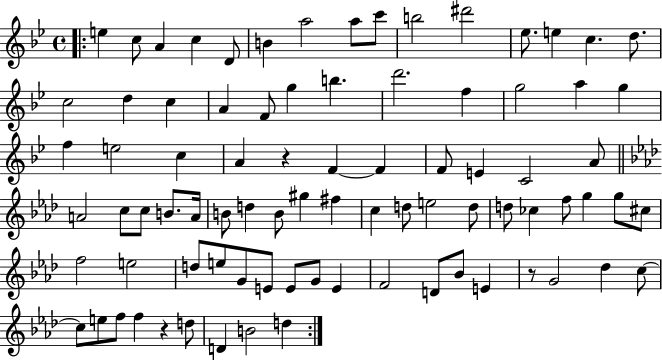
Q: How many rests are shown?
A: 3